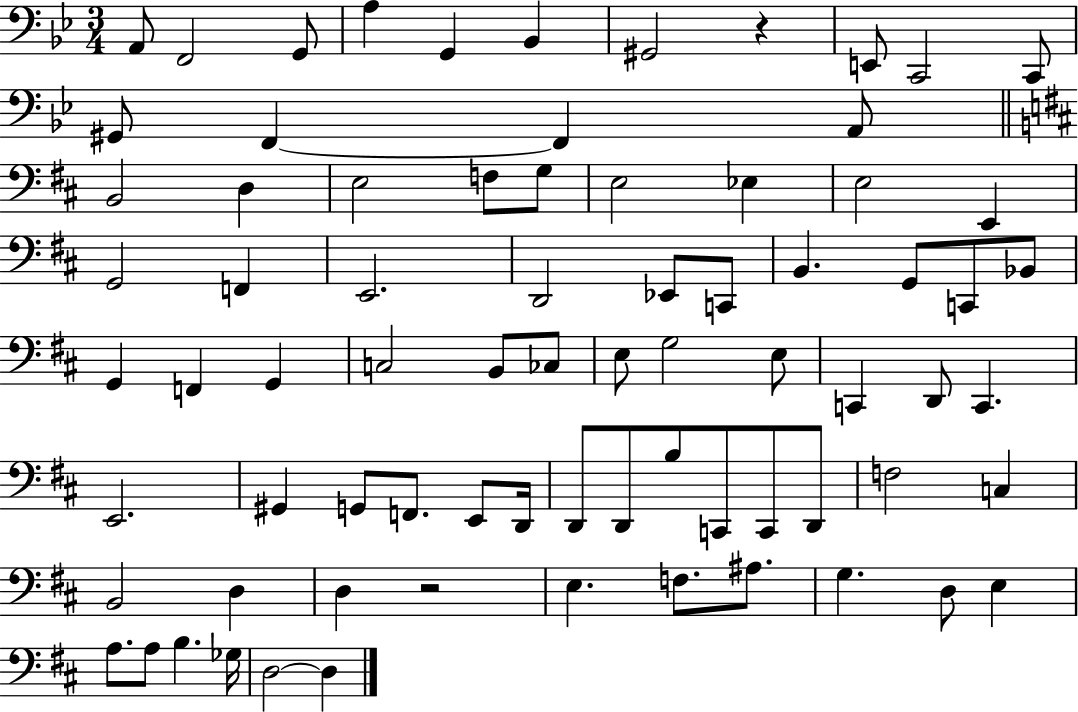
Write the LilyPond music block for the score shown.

{
  \clef bass
  \numericTimeSignature
  \time 3/4
  \key bes \major
  a,8 f,2 g,8 | a4 g,4 bes,4 | gis,2 r4 | e,8 c,2 c,8 | \break gis,8 f,4~ f,4 a,8 | \bar "||" \break \key d \major b,2 d4 | e2 f8 g8 | e2 ees4 | e2 e,4 | \break g,2 f,4 | e,2. | d,2 ees,8 c,8 | b,4. g,8 c,8 bes,8 | \break g,4 f,4 g,4 | c2 b,8 ces8 | e8 g2 e8 | c,4 d,8 c,4. | \break e,2. | gis,4 g,8 f,8. e,8 d,16 | d,8 d,8 b8 c,8 c,8 d,8 | f2 c4 | \break b,2 d4 | d4 r2 | e4. f8. ais8. | g4. d8 e4 | \break a8. a8 b4. ges16 | d2~ d4 | \bar "|."
}